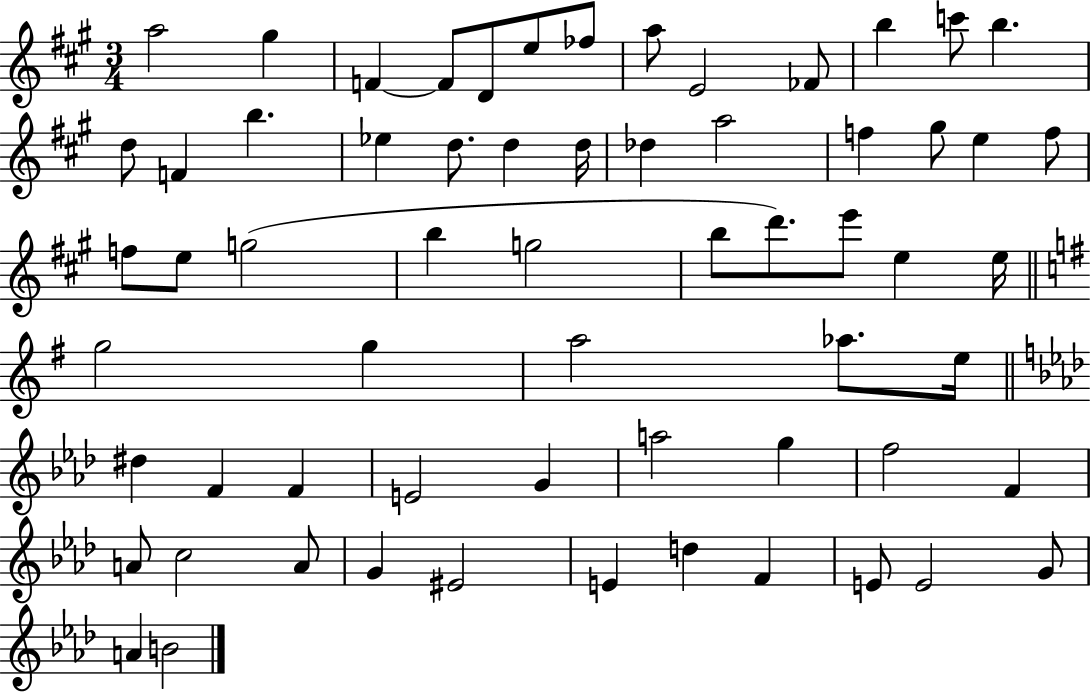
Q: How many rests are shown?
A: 0